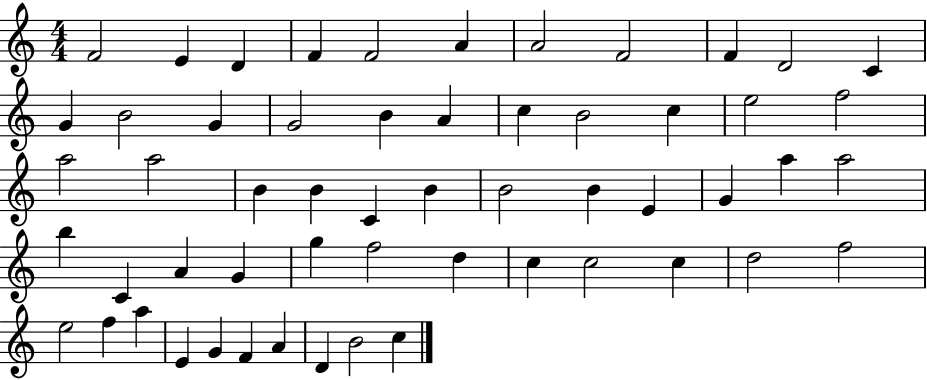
F4/h E4/q D4/q F4/q F4/h A4/q A4/h F4/h F4/q D4/h C4/q G4/q B4/h G4/q G4/h B4/q A4/q C5/q B4/h C5/q E5/h F5/h A5/h A5/h B4/q B4/q C4/q B4/q B4/h B4/q E4/q G4/q A5/q A5/h B5/q C4/q A4/q G4/q G5/q F5/h D5/q C5/q C5/h C5/q D5/h F5/h E5/h F5/q A5/q E4/q G4/q F4/q A4/q D4/q B4/h C5/q